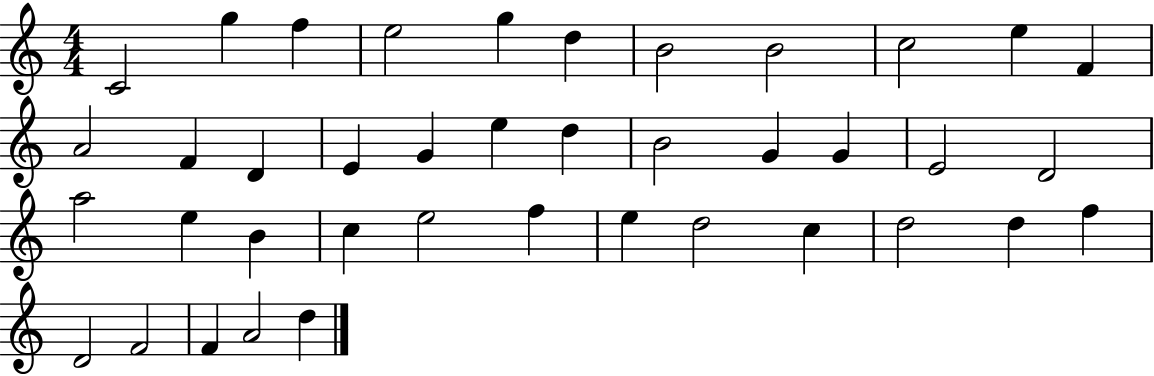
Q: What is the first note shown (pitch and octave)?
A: C4